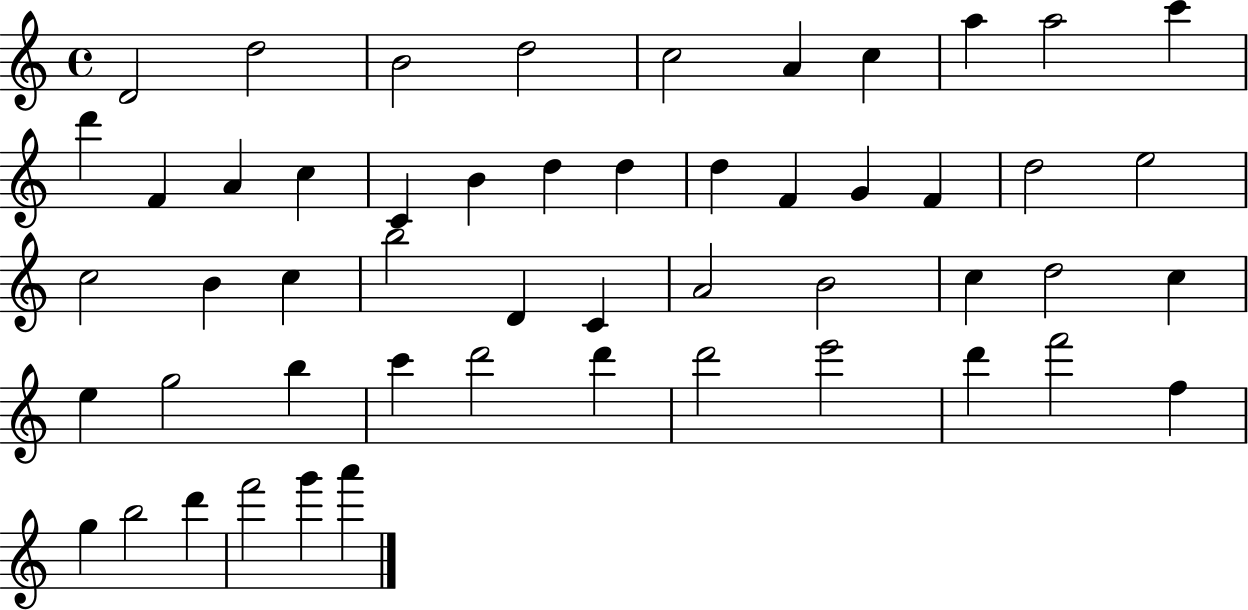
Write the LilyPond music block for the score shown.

{
  \clef treble
  \time 4/4
  \defaultTimeSignature
  \key c \major
  d'2 d''2 | b'2 d''2 | c''2 a'4 c''4 | a''4 a''2 c'''4 | \break d'''4 f'4 a'4 c''4 | c'4 b'4 d''4 d''4 | d''4 f'4 g'4 f'4 | d''2 e''2 | \break c''2 b'4 c''4 | b''2 d'4 c'4 | a'2 b'2 | c''4 d''2 c''4 | \break e''4 g''2 b''4 | c'''4 d'''2 d'''4 | d'''2 e'''2 | d'''4 f'''2 f''4 | \break g''4 b''2 d'''4 | f'''2 g'''4 a'''4 | \bar "|."
}